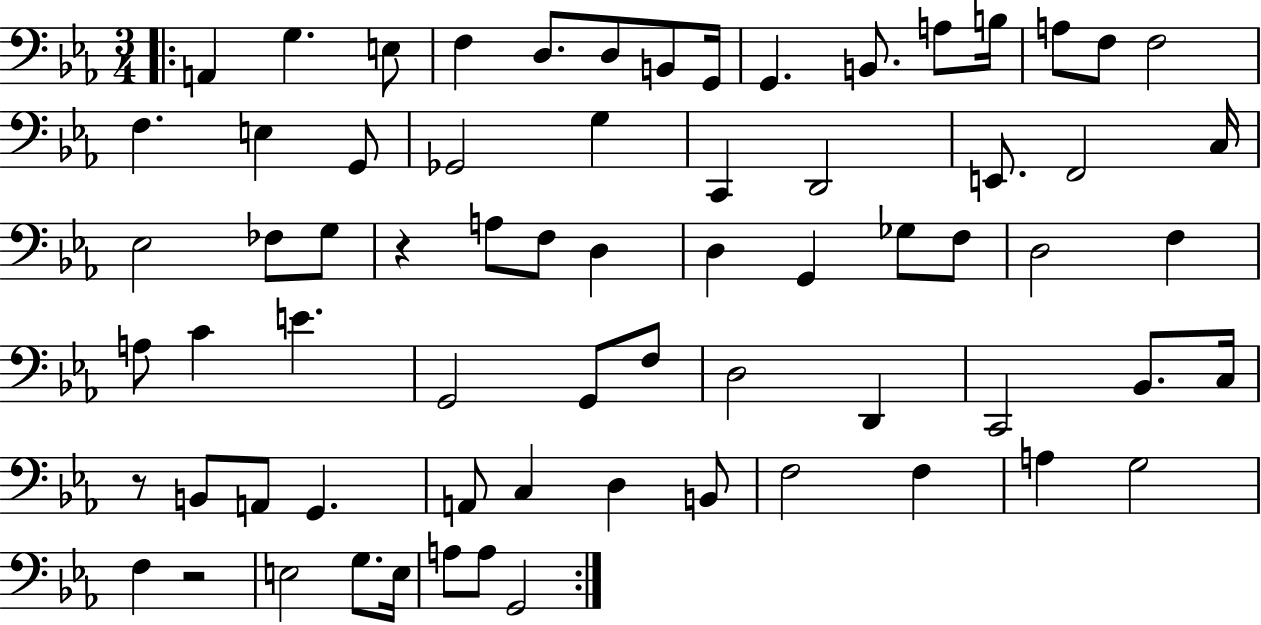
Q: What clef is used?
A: bass